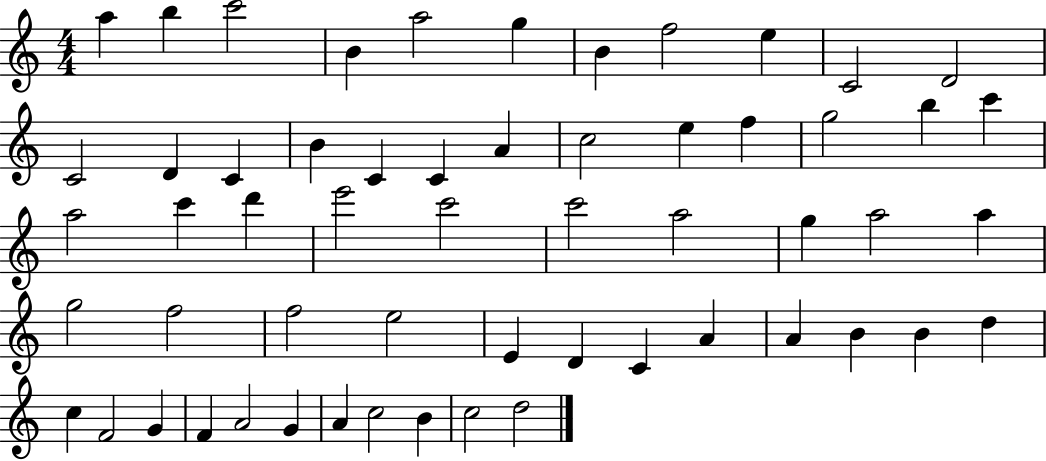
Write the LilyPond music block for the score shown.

{
  \clef treble
  \numericTimeSignature
  \time 4/4
  \key c \major
  a''4 b''4 c'''2 | b'4 a''2 g''4 | b'4 f''2 e''4 | c'2 d'2 | \break c'2 d'4 c'4 | b'4 c'4 c'4 a'4 | c''2 e''4 f''4 | g''2 b''4 c'''4 | \break a''2 c'''4 d'''4 | e'''2 c'''2 | c'''2 a''2 | g''4 a''2 a''4 | \break g''2 f''2 | f''2 e''2 | e'4 d'4 c'4 a'4 | a'4 b'4 b'4 d''4 | \break c''4 f'2 g'4 | f'4 a'2 g'4 | a'4 c''2 b'4 | c''2 d''2 | \break \bar "|."
}